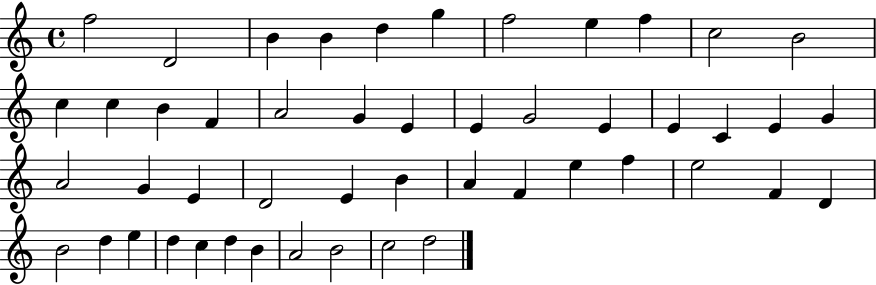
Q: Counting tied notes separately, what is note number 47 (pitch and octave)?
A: B4